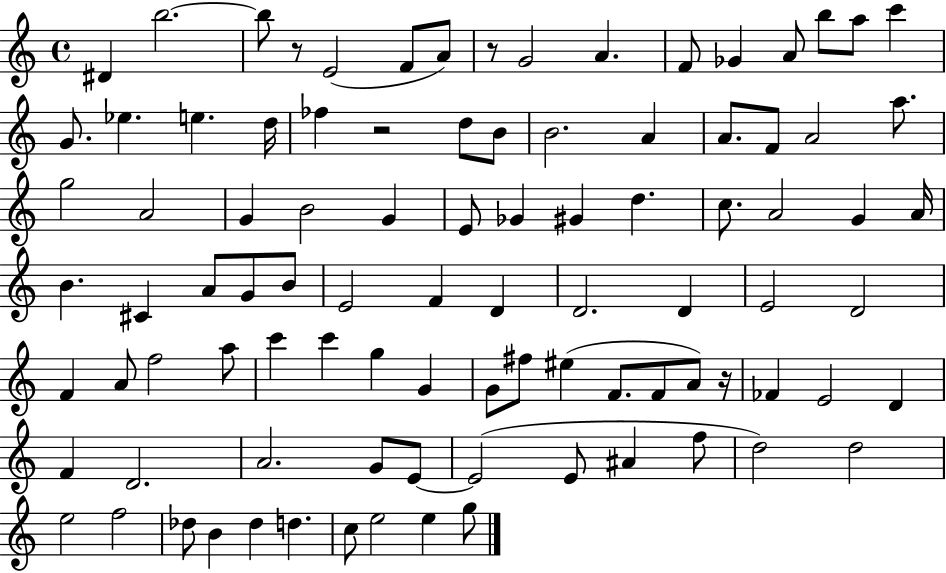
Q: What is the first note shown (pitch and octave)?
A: D#4